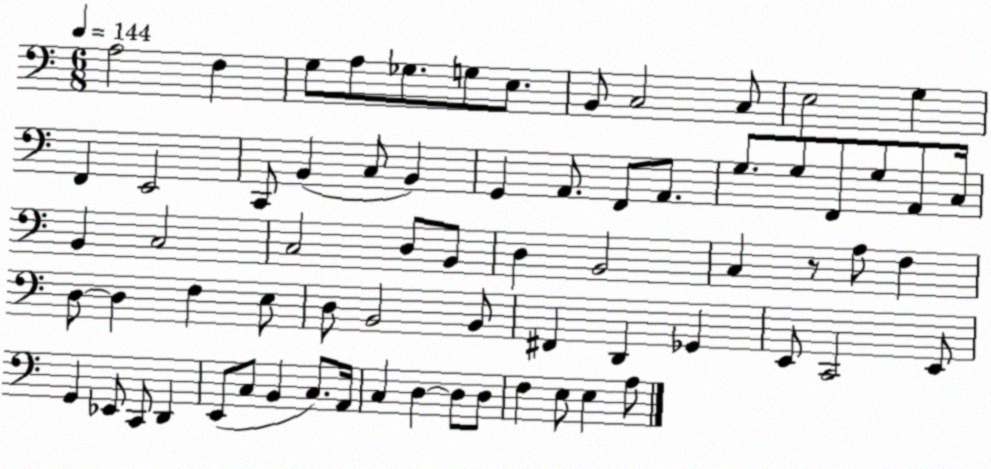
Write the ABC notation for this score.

X:1
T:
M:6/8
L:1/8
Q:1/4=144
K:C clef=bass
A,4 F,2 | G, A, _G,3/2 =G, E,3/2 | B,, C,4 C, | E,4 G,2 |
F,,2 E,,4 | C,, (B,,2 C, B,,2) | G,,2 A,,3/2 F,, A,,3/2 | G,3/2 G, F,, G, A,, C,/2 |
B,,2 C,4 | C,4 D, B,, | D,2 B,,4 | C,2 z A, F,2 |
D,- D,2 F,2 E, | D, B,,4 B,, | ^F,,2 D,,2 _G,,2 | E,, C,,4 E,, |
G,,2 _E,, C,, D,,2 | (E,, C, B,,2 C,3/2) A,,/2 | C,2 D,2- D, D, | F,2 E, E,2 A, |]